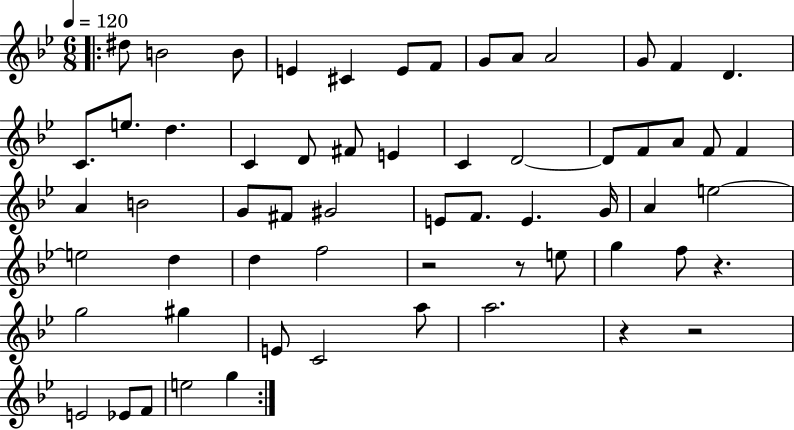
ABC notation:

X:1
T:
M:6/8
L:1/8
Q:1/4=120
K:Bb
|: ^d =B4 =B | =E2 ^C2 =E F | G A A4 | G F2 D3 |
C3/2 =e3/2 d3 | C2 D ^F =E2 | C2 D4- | D F A F F2 |
A2 =B4 | G ^F ^G4 | =E F3/2 =E3 G/2 | A2 =e4- |
=e4 d2 | d2 f4 | z4 z =e | g2 f z3 |
g4 ^g2 | =E C4 a | a6 | z2 z4 |
=E4 _E F | =e4 g2 :|